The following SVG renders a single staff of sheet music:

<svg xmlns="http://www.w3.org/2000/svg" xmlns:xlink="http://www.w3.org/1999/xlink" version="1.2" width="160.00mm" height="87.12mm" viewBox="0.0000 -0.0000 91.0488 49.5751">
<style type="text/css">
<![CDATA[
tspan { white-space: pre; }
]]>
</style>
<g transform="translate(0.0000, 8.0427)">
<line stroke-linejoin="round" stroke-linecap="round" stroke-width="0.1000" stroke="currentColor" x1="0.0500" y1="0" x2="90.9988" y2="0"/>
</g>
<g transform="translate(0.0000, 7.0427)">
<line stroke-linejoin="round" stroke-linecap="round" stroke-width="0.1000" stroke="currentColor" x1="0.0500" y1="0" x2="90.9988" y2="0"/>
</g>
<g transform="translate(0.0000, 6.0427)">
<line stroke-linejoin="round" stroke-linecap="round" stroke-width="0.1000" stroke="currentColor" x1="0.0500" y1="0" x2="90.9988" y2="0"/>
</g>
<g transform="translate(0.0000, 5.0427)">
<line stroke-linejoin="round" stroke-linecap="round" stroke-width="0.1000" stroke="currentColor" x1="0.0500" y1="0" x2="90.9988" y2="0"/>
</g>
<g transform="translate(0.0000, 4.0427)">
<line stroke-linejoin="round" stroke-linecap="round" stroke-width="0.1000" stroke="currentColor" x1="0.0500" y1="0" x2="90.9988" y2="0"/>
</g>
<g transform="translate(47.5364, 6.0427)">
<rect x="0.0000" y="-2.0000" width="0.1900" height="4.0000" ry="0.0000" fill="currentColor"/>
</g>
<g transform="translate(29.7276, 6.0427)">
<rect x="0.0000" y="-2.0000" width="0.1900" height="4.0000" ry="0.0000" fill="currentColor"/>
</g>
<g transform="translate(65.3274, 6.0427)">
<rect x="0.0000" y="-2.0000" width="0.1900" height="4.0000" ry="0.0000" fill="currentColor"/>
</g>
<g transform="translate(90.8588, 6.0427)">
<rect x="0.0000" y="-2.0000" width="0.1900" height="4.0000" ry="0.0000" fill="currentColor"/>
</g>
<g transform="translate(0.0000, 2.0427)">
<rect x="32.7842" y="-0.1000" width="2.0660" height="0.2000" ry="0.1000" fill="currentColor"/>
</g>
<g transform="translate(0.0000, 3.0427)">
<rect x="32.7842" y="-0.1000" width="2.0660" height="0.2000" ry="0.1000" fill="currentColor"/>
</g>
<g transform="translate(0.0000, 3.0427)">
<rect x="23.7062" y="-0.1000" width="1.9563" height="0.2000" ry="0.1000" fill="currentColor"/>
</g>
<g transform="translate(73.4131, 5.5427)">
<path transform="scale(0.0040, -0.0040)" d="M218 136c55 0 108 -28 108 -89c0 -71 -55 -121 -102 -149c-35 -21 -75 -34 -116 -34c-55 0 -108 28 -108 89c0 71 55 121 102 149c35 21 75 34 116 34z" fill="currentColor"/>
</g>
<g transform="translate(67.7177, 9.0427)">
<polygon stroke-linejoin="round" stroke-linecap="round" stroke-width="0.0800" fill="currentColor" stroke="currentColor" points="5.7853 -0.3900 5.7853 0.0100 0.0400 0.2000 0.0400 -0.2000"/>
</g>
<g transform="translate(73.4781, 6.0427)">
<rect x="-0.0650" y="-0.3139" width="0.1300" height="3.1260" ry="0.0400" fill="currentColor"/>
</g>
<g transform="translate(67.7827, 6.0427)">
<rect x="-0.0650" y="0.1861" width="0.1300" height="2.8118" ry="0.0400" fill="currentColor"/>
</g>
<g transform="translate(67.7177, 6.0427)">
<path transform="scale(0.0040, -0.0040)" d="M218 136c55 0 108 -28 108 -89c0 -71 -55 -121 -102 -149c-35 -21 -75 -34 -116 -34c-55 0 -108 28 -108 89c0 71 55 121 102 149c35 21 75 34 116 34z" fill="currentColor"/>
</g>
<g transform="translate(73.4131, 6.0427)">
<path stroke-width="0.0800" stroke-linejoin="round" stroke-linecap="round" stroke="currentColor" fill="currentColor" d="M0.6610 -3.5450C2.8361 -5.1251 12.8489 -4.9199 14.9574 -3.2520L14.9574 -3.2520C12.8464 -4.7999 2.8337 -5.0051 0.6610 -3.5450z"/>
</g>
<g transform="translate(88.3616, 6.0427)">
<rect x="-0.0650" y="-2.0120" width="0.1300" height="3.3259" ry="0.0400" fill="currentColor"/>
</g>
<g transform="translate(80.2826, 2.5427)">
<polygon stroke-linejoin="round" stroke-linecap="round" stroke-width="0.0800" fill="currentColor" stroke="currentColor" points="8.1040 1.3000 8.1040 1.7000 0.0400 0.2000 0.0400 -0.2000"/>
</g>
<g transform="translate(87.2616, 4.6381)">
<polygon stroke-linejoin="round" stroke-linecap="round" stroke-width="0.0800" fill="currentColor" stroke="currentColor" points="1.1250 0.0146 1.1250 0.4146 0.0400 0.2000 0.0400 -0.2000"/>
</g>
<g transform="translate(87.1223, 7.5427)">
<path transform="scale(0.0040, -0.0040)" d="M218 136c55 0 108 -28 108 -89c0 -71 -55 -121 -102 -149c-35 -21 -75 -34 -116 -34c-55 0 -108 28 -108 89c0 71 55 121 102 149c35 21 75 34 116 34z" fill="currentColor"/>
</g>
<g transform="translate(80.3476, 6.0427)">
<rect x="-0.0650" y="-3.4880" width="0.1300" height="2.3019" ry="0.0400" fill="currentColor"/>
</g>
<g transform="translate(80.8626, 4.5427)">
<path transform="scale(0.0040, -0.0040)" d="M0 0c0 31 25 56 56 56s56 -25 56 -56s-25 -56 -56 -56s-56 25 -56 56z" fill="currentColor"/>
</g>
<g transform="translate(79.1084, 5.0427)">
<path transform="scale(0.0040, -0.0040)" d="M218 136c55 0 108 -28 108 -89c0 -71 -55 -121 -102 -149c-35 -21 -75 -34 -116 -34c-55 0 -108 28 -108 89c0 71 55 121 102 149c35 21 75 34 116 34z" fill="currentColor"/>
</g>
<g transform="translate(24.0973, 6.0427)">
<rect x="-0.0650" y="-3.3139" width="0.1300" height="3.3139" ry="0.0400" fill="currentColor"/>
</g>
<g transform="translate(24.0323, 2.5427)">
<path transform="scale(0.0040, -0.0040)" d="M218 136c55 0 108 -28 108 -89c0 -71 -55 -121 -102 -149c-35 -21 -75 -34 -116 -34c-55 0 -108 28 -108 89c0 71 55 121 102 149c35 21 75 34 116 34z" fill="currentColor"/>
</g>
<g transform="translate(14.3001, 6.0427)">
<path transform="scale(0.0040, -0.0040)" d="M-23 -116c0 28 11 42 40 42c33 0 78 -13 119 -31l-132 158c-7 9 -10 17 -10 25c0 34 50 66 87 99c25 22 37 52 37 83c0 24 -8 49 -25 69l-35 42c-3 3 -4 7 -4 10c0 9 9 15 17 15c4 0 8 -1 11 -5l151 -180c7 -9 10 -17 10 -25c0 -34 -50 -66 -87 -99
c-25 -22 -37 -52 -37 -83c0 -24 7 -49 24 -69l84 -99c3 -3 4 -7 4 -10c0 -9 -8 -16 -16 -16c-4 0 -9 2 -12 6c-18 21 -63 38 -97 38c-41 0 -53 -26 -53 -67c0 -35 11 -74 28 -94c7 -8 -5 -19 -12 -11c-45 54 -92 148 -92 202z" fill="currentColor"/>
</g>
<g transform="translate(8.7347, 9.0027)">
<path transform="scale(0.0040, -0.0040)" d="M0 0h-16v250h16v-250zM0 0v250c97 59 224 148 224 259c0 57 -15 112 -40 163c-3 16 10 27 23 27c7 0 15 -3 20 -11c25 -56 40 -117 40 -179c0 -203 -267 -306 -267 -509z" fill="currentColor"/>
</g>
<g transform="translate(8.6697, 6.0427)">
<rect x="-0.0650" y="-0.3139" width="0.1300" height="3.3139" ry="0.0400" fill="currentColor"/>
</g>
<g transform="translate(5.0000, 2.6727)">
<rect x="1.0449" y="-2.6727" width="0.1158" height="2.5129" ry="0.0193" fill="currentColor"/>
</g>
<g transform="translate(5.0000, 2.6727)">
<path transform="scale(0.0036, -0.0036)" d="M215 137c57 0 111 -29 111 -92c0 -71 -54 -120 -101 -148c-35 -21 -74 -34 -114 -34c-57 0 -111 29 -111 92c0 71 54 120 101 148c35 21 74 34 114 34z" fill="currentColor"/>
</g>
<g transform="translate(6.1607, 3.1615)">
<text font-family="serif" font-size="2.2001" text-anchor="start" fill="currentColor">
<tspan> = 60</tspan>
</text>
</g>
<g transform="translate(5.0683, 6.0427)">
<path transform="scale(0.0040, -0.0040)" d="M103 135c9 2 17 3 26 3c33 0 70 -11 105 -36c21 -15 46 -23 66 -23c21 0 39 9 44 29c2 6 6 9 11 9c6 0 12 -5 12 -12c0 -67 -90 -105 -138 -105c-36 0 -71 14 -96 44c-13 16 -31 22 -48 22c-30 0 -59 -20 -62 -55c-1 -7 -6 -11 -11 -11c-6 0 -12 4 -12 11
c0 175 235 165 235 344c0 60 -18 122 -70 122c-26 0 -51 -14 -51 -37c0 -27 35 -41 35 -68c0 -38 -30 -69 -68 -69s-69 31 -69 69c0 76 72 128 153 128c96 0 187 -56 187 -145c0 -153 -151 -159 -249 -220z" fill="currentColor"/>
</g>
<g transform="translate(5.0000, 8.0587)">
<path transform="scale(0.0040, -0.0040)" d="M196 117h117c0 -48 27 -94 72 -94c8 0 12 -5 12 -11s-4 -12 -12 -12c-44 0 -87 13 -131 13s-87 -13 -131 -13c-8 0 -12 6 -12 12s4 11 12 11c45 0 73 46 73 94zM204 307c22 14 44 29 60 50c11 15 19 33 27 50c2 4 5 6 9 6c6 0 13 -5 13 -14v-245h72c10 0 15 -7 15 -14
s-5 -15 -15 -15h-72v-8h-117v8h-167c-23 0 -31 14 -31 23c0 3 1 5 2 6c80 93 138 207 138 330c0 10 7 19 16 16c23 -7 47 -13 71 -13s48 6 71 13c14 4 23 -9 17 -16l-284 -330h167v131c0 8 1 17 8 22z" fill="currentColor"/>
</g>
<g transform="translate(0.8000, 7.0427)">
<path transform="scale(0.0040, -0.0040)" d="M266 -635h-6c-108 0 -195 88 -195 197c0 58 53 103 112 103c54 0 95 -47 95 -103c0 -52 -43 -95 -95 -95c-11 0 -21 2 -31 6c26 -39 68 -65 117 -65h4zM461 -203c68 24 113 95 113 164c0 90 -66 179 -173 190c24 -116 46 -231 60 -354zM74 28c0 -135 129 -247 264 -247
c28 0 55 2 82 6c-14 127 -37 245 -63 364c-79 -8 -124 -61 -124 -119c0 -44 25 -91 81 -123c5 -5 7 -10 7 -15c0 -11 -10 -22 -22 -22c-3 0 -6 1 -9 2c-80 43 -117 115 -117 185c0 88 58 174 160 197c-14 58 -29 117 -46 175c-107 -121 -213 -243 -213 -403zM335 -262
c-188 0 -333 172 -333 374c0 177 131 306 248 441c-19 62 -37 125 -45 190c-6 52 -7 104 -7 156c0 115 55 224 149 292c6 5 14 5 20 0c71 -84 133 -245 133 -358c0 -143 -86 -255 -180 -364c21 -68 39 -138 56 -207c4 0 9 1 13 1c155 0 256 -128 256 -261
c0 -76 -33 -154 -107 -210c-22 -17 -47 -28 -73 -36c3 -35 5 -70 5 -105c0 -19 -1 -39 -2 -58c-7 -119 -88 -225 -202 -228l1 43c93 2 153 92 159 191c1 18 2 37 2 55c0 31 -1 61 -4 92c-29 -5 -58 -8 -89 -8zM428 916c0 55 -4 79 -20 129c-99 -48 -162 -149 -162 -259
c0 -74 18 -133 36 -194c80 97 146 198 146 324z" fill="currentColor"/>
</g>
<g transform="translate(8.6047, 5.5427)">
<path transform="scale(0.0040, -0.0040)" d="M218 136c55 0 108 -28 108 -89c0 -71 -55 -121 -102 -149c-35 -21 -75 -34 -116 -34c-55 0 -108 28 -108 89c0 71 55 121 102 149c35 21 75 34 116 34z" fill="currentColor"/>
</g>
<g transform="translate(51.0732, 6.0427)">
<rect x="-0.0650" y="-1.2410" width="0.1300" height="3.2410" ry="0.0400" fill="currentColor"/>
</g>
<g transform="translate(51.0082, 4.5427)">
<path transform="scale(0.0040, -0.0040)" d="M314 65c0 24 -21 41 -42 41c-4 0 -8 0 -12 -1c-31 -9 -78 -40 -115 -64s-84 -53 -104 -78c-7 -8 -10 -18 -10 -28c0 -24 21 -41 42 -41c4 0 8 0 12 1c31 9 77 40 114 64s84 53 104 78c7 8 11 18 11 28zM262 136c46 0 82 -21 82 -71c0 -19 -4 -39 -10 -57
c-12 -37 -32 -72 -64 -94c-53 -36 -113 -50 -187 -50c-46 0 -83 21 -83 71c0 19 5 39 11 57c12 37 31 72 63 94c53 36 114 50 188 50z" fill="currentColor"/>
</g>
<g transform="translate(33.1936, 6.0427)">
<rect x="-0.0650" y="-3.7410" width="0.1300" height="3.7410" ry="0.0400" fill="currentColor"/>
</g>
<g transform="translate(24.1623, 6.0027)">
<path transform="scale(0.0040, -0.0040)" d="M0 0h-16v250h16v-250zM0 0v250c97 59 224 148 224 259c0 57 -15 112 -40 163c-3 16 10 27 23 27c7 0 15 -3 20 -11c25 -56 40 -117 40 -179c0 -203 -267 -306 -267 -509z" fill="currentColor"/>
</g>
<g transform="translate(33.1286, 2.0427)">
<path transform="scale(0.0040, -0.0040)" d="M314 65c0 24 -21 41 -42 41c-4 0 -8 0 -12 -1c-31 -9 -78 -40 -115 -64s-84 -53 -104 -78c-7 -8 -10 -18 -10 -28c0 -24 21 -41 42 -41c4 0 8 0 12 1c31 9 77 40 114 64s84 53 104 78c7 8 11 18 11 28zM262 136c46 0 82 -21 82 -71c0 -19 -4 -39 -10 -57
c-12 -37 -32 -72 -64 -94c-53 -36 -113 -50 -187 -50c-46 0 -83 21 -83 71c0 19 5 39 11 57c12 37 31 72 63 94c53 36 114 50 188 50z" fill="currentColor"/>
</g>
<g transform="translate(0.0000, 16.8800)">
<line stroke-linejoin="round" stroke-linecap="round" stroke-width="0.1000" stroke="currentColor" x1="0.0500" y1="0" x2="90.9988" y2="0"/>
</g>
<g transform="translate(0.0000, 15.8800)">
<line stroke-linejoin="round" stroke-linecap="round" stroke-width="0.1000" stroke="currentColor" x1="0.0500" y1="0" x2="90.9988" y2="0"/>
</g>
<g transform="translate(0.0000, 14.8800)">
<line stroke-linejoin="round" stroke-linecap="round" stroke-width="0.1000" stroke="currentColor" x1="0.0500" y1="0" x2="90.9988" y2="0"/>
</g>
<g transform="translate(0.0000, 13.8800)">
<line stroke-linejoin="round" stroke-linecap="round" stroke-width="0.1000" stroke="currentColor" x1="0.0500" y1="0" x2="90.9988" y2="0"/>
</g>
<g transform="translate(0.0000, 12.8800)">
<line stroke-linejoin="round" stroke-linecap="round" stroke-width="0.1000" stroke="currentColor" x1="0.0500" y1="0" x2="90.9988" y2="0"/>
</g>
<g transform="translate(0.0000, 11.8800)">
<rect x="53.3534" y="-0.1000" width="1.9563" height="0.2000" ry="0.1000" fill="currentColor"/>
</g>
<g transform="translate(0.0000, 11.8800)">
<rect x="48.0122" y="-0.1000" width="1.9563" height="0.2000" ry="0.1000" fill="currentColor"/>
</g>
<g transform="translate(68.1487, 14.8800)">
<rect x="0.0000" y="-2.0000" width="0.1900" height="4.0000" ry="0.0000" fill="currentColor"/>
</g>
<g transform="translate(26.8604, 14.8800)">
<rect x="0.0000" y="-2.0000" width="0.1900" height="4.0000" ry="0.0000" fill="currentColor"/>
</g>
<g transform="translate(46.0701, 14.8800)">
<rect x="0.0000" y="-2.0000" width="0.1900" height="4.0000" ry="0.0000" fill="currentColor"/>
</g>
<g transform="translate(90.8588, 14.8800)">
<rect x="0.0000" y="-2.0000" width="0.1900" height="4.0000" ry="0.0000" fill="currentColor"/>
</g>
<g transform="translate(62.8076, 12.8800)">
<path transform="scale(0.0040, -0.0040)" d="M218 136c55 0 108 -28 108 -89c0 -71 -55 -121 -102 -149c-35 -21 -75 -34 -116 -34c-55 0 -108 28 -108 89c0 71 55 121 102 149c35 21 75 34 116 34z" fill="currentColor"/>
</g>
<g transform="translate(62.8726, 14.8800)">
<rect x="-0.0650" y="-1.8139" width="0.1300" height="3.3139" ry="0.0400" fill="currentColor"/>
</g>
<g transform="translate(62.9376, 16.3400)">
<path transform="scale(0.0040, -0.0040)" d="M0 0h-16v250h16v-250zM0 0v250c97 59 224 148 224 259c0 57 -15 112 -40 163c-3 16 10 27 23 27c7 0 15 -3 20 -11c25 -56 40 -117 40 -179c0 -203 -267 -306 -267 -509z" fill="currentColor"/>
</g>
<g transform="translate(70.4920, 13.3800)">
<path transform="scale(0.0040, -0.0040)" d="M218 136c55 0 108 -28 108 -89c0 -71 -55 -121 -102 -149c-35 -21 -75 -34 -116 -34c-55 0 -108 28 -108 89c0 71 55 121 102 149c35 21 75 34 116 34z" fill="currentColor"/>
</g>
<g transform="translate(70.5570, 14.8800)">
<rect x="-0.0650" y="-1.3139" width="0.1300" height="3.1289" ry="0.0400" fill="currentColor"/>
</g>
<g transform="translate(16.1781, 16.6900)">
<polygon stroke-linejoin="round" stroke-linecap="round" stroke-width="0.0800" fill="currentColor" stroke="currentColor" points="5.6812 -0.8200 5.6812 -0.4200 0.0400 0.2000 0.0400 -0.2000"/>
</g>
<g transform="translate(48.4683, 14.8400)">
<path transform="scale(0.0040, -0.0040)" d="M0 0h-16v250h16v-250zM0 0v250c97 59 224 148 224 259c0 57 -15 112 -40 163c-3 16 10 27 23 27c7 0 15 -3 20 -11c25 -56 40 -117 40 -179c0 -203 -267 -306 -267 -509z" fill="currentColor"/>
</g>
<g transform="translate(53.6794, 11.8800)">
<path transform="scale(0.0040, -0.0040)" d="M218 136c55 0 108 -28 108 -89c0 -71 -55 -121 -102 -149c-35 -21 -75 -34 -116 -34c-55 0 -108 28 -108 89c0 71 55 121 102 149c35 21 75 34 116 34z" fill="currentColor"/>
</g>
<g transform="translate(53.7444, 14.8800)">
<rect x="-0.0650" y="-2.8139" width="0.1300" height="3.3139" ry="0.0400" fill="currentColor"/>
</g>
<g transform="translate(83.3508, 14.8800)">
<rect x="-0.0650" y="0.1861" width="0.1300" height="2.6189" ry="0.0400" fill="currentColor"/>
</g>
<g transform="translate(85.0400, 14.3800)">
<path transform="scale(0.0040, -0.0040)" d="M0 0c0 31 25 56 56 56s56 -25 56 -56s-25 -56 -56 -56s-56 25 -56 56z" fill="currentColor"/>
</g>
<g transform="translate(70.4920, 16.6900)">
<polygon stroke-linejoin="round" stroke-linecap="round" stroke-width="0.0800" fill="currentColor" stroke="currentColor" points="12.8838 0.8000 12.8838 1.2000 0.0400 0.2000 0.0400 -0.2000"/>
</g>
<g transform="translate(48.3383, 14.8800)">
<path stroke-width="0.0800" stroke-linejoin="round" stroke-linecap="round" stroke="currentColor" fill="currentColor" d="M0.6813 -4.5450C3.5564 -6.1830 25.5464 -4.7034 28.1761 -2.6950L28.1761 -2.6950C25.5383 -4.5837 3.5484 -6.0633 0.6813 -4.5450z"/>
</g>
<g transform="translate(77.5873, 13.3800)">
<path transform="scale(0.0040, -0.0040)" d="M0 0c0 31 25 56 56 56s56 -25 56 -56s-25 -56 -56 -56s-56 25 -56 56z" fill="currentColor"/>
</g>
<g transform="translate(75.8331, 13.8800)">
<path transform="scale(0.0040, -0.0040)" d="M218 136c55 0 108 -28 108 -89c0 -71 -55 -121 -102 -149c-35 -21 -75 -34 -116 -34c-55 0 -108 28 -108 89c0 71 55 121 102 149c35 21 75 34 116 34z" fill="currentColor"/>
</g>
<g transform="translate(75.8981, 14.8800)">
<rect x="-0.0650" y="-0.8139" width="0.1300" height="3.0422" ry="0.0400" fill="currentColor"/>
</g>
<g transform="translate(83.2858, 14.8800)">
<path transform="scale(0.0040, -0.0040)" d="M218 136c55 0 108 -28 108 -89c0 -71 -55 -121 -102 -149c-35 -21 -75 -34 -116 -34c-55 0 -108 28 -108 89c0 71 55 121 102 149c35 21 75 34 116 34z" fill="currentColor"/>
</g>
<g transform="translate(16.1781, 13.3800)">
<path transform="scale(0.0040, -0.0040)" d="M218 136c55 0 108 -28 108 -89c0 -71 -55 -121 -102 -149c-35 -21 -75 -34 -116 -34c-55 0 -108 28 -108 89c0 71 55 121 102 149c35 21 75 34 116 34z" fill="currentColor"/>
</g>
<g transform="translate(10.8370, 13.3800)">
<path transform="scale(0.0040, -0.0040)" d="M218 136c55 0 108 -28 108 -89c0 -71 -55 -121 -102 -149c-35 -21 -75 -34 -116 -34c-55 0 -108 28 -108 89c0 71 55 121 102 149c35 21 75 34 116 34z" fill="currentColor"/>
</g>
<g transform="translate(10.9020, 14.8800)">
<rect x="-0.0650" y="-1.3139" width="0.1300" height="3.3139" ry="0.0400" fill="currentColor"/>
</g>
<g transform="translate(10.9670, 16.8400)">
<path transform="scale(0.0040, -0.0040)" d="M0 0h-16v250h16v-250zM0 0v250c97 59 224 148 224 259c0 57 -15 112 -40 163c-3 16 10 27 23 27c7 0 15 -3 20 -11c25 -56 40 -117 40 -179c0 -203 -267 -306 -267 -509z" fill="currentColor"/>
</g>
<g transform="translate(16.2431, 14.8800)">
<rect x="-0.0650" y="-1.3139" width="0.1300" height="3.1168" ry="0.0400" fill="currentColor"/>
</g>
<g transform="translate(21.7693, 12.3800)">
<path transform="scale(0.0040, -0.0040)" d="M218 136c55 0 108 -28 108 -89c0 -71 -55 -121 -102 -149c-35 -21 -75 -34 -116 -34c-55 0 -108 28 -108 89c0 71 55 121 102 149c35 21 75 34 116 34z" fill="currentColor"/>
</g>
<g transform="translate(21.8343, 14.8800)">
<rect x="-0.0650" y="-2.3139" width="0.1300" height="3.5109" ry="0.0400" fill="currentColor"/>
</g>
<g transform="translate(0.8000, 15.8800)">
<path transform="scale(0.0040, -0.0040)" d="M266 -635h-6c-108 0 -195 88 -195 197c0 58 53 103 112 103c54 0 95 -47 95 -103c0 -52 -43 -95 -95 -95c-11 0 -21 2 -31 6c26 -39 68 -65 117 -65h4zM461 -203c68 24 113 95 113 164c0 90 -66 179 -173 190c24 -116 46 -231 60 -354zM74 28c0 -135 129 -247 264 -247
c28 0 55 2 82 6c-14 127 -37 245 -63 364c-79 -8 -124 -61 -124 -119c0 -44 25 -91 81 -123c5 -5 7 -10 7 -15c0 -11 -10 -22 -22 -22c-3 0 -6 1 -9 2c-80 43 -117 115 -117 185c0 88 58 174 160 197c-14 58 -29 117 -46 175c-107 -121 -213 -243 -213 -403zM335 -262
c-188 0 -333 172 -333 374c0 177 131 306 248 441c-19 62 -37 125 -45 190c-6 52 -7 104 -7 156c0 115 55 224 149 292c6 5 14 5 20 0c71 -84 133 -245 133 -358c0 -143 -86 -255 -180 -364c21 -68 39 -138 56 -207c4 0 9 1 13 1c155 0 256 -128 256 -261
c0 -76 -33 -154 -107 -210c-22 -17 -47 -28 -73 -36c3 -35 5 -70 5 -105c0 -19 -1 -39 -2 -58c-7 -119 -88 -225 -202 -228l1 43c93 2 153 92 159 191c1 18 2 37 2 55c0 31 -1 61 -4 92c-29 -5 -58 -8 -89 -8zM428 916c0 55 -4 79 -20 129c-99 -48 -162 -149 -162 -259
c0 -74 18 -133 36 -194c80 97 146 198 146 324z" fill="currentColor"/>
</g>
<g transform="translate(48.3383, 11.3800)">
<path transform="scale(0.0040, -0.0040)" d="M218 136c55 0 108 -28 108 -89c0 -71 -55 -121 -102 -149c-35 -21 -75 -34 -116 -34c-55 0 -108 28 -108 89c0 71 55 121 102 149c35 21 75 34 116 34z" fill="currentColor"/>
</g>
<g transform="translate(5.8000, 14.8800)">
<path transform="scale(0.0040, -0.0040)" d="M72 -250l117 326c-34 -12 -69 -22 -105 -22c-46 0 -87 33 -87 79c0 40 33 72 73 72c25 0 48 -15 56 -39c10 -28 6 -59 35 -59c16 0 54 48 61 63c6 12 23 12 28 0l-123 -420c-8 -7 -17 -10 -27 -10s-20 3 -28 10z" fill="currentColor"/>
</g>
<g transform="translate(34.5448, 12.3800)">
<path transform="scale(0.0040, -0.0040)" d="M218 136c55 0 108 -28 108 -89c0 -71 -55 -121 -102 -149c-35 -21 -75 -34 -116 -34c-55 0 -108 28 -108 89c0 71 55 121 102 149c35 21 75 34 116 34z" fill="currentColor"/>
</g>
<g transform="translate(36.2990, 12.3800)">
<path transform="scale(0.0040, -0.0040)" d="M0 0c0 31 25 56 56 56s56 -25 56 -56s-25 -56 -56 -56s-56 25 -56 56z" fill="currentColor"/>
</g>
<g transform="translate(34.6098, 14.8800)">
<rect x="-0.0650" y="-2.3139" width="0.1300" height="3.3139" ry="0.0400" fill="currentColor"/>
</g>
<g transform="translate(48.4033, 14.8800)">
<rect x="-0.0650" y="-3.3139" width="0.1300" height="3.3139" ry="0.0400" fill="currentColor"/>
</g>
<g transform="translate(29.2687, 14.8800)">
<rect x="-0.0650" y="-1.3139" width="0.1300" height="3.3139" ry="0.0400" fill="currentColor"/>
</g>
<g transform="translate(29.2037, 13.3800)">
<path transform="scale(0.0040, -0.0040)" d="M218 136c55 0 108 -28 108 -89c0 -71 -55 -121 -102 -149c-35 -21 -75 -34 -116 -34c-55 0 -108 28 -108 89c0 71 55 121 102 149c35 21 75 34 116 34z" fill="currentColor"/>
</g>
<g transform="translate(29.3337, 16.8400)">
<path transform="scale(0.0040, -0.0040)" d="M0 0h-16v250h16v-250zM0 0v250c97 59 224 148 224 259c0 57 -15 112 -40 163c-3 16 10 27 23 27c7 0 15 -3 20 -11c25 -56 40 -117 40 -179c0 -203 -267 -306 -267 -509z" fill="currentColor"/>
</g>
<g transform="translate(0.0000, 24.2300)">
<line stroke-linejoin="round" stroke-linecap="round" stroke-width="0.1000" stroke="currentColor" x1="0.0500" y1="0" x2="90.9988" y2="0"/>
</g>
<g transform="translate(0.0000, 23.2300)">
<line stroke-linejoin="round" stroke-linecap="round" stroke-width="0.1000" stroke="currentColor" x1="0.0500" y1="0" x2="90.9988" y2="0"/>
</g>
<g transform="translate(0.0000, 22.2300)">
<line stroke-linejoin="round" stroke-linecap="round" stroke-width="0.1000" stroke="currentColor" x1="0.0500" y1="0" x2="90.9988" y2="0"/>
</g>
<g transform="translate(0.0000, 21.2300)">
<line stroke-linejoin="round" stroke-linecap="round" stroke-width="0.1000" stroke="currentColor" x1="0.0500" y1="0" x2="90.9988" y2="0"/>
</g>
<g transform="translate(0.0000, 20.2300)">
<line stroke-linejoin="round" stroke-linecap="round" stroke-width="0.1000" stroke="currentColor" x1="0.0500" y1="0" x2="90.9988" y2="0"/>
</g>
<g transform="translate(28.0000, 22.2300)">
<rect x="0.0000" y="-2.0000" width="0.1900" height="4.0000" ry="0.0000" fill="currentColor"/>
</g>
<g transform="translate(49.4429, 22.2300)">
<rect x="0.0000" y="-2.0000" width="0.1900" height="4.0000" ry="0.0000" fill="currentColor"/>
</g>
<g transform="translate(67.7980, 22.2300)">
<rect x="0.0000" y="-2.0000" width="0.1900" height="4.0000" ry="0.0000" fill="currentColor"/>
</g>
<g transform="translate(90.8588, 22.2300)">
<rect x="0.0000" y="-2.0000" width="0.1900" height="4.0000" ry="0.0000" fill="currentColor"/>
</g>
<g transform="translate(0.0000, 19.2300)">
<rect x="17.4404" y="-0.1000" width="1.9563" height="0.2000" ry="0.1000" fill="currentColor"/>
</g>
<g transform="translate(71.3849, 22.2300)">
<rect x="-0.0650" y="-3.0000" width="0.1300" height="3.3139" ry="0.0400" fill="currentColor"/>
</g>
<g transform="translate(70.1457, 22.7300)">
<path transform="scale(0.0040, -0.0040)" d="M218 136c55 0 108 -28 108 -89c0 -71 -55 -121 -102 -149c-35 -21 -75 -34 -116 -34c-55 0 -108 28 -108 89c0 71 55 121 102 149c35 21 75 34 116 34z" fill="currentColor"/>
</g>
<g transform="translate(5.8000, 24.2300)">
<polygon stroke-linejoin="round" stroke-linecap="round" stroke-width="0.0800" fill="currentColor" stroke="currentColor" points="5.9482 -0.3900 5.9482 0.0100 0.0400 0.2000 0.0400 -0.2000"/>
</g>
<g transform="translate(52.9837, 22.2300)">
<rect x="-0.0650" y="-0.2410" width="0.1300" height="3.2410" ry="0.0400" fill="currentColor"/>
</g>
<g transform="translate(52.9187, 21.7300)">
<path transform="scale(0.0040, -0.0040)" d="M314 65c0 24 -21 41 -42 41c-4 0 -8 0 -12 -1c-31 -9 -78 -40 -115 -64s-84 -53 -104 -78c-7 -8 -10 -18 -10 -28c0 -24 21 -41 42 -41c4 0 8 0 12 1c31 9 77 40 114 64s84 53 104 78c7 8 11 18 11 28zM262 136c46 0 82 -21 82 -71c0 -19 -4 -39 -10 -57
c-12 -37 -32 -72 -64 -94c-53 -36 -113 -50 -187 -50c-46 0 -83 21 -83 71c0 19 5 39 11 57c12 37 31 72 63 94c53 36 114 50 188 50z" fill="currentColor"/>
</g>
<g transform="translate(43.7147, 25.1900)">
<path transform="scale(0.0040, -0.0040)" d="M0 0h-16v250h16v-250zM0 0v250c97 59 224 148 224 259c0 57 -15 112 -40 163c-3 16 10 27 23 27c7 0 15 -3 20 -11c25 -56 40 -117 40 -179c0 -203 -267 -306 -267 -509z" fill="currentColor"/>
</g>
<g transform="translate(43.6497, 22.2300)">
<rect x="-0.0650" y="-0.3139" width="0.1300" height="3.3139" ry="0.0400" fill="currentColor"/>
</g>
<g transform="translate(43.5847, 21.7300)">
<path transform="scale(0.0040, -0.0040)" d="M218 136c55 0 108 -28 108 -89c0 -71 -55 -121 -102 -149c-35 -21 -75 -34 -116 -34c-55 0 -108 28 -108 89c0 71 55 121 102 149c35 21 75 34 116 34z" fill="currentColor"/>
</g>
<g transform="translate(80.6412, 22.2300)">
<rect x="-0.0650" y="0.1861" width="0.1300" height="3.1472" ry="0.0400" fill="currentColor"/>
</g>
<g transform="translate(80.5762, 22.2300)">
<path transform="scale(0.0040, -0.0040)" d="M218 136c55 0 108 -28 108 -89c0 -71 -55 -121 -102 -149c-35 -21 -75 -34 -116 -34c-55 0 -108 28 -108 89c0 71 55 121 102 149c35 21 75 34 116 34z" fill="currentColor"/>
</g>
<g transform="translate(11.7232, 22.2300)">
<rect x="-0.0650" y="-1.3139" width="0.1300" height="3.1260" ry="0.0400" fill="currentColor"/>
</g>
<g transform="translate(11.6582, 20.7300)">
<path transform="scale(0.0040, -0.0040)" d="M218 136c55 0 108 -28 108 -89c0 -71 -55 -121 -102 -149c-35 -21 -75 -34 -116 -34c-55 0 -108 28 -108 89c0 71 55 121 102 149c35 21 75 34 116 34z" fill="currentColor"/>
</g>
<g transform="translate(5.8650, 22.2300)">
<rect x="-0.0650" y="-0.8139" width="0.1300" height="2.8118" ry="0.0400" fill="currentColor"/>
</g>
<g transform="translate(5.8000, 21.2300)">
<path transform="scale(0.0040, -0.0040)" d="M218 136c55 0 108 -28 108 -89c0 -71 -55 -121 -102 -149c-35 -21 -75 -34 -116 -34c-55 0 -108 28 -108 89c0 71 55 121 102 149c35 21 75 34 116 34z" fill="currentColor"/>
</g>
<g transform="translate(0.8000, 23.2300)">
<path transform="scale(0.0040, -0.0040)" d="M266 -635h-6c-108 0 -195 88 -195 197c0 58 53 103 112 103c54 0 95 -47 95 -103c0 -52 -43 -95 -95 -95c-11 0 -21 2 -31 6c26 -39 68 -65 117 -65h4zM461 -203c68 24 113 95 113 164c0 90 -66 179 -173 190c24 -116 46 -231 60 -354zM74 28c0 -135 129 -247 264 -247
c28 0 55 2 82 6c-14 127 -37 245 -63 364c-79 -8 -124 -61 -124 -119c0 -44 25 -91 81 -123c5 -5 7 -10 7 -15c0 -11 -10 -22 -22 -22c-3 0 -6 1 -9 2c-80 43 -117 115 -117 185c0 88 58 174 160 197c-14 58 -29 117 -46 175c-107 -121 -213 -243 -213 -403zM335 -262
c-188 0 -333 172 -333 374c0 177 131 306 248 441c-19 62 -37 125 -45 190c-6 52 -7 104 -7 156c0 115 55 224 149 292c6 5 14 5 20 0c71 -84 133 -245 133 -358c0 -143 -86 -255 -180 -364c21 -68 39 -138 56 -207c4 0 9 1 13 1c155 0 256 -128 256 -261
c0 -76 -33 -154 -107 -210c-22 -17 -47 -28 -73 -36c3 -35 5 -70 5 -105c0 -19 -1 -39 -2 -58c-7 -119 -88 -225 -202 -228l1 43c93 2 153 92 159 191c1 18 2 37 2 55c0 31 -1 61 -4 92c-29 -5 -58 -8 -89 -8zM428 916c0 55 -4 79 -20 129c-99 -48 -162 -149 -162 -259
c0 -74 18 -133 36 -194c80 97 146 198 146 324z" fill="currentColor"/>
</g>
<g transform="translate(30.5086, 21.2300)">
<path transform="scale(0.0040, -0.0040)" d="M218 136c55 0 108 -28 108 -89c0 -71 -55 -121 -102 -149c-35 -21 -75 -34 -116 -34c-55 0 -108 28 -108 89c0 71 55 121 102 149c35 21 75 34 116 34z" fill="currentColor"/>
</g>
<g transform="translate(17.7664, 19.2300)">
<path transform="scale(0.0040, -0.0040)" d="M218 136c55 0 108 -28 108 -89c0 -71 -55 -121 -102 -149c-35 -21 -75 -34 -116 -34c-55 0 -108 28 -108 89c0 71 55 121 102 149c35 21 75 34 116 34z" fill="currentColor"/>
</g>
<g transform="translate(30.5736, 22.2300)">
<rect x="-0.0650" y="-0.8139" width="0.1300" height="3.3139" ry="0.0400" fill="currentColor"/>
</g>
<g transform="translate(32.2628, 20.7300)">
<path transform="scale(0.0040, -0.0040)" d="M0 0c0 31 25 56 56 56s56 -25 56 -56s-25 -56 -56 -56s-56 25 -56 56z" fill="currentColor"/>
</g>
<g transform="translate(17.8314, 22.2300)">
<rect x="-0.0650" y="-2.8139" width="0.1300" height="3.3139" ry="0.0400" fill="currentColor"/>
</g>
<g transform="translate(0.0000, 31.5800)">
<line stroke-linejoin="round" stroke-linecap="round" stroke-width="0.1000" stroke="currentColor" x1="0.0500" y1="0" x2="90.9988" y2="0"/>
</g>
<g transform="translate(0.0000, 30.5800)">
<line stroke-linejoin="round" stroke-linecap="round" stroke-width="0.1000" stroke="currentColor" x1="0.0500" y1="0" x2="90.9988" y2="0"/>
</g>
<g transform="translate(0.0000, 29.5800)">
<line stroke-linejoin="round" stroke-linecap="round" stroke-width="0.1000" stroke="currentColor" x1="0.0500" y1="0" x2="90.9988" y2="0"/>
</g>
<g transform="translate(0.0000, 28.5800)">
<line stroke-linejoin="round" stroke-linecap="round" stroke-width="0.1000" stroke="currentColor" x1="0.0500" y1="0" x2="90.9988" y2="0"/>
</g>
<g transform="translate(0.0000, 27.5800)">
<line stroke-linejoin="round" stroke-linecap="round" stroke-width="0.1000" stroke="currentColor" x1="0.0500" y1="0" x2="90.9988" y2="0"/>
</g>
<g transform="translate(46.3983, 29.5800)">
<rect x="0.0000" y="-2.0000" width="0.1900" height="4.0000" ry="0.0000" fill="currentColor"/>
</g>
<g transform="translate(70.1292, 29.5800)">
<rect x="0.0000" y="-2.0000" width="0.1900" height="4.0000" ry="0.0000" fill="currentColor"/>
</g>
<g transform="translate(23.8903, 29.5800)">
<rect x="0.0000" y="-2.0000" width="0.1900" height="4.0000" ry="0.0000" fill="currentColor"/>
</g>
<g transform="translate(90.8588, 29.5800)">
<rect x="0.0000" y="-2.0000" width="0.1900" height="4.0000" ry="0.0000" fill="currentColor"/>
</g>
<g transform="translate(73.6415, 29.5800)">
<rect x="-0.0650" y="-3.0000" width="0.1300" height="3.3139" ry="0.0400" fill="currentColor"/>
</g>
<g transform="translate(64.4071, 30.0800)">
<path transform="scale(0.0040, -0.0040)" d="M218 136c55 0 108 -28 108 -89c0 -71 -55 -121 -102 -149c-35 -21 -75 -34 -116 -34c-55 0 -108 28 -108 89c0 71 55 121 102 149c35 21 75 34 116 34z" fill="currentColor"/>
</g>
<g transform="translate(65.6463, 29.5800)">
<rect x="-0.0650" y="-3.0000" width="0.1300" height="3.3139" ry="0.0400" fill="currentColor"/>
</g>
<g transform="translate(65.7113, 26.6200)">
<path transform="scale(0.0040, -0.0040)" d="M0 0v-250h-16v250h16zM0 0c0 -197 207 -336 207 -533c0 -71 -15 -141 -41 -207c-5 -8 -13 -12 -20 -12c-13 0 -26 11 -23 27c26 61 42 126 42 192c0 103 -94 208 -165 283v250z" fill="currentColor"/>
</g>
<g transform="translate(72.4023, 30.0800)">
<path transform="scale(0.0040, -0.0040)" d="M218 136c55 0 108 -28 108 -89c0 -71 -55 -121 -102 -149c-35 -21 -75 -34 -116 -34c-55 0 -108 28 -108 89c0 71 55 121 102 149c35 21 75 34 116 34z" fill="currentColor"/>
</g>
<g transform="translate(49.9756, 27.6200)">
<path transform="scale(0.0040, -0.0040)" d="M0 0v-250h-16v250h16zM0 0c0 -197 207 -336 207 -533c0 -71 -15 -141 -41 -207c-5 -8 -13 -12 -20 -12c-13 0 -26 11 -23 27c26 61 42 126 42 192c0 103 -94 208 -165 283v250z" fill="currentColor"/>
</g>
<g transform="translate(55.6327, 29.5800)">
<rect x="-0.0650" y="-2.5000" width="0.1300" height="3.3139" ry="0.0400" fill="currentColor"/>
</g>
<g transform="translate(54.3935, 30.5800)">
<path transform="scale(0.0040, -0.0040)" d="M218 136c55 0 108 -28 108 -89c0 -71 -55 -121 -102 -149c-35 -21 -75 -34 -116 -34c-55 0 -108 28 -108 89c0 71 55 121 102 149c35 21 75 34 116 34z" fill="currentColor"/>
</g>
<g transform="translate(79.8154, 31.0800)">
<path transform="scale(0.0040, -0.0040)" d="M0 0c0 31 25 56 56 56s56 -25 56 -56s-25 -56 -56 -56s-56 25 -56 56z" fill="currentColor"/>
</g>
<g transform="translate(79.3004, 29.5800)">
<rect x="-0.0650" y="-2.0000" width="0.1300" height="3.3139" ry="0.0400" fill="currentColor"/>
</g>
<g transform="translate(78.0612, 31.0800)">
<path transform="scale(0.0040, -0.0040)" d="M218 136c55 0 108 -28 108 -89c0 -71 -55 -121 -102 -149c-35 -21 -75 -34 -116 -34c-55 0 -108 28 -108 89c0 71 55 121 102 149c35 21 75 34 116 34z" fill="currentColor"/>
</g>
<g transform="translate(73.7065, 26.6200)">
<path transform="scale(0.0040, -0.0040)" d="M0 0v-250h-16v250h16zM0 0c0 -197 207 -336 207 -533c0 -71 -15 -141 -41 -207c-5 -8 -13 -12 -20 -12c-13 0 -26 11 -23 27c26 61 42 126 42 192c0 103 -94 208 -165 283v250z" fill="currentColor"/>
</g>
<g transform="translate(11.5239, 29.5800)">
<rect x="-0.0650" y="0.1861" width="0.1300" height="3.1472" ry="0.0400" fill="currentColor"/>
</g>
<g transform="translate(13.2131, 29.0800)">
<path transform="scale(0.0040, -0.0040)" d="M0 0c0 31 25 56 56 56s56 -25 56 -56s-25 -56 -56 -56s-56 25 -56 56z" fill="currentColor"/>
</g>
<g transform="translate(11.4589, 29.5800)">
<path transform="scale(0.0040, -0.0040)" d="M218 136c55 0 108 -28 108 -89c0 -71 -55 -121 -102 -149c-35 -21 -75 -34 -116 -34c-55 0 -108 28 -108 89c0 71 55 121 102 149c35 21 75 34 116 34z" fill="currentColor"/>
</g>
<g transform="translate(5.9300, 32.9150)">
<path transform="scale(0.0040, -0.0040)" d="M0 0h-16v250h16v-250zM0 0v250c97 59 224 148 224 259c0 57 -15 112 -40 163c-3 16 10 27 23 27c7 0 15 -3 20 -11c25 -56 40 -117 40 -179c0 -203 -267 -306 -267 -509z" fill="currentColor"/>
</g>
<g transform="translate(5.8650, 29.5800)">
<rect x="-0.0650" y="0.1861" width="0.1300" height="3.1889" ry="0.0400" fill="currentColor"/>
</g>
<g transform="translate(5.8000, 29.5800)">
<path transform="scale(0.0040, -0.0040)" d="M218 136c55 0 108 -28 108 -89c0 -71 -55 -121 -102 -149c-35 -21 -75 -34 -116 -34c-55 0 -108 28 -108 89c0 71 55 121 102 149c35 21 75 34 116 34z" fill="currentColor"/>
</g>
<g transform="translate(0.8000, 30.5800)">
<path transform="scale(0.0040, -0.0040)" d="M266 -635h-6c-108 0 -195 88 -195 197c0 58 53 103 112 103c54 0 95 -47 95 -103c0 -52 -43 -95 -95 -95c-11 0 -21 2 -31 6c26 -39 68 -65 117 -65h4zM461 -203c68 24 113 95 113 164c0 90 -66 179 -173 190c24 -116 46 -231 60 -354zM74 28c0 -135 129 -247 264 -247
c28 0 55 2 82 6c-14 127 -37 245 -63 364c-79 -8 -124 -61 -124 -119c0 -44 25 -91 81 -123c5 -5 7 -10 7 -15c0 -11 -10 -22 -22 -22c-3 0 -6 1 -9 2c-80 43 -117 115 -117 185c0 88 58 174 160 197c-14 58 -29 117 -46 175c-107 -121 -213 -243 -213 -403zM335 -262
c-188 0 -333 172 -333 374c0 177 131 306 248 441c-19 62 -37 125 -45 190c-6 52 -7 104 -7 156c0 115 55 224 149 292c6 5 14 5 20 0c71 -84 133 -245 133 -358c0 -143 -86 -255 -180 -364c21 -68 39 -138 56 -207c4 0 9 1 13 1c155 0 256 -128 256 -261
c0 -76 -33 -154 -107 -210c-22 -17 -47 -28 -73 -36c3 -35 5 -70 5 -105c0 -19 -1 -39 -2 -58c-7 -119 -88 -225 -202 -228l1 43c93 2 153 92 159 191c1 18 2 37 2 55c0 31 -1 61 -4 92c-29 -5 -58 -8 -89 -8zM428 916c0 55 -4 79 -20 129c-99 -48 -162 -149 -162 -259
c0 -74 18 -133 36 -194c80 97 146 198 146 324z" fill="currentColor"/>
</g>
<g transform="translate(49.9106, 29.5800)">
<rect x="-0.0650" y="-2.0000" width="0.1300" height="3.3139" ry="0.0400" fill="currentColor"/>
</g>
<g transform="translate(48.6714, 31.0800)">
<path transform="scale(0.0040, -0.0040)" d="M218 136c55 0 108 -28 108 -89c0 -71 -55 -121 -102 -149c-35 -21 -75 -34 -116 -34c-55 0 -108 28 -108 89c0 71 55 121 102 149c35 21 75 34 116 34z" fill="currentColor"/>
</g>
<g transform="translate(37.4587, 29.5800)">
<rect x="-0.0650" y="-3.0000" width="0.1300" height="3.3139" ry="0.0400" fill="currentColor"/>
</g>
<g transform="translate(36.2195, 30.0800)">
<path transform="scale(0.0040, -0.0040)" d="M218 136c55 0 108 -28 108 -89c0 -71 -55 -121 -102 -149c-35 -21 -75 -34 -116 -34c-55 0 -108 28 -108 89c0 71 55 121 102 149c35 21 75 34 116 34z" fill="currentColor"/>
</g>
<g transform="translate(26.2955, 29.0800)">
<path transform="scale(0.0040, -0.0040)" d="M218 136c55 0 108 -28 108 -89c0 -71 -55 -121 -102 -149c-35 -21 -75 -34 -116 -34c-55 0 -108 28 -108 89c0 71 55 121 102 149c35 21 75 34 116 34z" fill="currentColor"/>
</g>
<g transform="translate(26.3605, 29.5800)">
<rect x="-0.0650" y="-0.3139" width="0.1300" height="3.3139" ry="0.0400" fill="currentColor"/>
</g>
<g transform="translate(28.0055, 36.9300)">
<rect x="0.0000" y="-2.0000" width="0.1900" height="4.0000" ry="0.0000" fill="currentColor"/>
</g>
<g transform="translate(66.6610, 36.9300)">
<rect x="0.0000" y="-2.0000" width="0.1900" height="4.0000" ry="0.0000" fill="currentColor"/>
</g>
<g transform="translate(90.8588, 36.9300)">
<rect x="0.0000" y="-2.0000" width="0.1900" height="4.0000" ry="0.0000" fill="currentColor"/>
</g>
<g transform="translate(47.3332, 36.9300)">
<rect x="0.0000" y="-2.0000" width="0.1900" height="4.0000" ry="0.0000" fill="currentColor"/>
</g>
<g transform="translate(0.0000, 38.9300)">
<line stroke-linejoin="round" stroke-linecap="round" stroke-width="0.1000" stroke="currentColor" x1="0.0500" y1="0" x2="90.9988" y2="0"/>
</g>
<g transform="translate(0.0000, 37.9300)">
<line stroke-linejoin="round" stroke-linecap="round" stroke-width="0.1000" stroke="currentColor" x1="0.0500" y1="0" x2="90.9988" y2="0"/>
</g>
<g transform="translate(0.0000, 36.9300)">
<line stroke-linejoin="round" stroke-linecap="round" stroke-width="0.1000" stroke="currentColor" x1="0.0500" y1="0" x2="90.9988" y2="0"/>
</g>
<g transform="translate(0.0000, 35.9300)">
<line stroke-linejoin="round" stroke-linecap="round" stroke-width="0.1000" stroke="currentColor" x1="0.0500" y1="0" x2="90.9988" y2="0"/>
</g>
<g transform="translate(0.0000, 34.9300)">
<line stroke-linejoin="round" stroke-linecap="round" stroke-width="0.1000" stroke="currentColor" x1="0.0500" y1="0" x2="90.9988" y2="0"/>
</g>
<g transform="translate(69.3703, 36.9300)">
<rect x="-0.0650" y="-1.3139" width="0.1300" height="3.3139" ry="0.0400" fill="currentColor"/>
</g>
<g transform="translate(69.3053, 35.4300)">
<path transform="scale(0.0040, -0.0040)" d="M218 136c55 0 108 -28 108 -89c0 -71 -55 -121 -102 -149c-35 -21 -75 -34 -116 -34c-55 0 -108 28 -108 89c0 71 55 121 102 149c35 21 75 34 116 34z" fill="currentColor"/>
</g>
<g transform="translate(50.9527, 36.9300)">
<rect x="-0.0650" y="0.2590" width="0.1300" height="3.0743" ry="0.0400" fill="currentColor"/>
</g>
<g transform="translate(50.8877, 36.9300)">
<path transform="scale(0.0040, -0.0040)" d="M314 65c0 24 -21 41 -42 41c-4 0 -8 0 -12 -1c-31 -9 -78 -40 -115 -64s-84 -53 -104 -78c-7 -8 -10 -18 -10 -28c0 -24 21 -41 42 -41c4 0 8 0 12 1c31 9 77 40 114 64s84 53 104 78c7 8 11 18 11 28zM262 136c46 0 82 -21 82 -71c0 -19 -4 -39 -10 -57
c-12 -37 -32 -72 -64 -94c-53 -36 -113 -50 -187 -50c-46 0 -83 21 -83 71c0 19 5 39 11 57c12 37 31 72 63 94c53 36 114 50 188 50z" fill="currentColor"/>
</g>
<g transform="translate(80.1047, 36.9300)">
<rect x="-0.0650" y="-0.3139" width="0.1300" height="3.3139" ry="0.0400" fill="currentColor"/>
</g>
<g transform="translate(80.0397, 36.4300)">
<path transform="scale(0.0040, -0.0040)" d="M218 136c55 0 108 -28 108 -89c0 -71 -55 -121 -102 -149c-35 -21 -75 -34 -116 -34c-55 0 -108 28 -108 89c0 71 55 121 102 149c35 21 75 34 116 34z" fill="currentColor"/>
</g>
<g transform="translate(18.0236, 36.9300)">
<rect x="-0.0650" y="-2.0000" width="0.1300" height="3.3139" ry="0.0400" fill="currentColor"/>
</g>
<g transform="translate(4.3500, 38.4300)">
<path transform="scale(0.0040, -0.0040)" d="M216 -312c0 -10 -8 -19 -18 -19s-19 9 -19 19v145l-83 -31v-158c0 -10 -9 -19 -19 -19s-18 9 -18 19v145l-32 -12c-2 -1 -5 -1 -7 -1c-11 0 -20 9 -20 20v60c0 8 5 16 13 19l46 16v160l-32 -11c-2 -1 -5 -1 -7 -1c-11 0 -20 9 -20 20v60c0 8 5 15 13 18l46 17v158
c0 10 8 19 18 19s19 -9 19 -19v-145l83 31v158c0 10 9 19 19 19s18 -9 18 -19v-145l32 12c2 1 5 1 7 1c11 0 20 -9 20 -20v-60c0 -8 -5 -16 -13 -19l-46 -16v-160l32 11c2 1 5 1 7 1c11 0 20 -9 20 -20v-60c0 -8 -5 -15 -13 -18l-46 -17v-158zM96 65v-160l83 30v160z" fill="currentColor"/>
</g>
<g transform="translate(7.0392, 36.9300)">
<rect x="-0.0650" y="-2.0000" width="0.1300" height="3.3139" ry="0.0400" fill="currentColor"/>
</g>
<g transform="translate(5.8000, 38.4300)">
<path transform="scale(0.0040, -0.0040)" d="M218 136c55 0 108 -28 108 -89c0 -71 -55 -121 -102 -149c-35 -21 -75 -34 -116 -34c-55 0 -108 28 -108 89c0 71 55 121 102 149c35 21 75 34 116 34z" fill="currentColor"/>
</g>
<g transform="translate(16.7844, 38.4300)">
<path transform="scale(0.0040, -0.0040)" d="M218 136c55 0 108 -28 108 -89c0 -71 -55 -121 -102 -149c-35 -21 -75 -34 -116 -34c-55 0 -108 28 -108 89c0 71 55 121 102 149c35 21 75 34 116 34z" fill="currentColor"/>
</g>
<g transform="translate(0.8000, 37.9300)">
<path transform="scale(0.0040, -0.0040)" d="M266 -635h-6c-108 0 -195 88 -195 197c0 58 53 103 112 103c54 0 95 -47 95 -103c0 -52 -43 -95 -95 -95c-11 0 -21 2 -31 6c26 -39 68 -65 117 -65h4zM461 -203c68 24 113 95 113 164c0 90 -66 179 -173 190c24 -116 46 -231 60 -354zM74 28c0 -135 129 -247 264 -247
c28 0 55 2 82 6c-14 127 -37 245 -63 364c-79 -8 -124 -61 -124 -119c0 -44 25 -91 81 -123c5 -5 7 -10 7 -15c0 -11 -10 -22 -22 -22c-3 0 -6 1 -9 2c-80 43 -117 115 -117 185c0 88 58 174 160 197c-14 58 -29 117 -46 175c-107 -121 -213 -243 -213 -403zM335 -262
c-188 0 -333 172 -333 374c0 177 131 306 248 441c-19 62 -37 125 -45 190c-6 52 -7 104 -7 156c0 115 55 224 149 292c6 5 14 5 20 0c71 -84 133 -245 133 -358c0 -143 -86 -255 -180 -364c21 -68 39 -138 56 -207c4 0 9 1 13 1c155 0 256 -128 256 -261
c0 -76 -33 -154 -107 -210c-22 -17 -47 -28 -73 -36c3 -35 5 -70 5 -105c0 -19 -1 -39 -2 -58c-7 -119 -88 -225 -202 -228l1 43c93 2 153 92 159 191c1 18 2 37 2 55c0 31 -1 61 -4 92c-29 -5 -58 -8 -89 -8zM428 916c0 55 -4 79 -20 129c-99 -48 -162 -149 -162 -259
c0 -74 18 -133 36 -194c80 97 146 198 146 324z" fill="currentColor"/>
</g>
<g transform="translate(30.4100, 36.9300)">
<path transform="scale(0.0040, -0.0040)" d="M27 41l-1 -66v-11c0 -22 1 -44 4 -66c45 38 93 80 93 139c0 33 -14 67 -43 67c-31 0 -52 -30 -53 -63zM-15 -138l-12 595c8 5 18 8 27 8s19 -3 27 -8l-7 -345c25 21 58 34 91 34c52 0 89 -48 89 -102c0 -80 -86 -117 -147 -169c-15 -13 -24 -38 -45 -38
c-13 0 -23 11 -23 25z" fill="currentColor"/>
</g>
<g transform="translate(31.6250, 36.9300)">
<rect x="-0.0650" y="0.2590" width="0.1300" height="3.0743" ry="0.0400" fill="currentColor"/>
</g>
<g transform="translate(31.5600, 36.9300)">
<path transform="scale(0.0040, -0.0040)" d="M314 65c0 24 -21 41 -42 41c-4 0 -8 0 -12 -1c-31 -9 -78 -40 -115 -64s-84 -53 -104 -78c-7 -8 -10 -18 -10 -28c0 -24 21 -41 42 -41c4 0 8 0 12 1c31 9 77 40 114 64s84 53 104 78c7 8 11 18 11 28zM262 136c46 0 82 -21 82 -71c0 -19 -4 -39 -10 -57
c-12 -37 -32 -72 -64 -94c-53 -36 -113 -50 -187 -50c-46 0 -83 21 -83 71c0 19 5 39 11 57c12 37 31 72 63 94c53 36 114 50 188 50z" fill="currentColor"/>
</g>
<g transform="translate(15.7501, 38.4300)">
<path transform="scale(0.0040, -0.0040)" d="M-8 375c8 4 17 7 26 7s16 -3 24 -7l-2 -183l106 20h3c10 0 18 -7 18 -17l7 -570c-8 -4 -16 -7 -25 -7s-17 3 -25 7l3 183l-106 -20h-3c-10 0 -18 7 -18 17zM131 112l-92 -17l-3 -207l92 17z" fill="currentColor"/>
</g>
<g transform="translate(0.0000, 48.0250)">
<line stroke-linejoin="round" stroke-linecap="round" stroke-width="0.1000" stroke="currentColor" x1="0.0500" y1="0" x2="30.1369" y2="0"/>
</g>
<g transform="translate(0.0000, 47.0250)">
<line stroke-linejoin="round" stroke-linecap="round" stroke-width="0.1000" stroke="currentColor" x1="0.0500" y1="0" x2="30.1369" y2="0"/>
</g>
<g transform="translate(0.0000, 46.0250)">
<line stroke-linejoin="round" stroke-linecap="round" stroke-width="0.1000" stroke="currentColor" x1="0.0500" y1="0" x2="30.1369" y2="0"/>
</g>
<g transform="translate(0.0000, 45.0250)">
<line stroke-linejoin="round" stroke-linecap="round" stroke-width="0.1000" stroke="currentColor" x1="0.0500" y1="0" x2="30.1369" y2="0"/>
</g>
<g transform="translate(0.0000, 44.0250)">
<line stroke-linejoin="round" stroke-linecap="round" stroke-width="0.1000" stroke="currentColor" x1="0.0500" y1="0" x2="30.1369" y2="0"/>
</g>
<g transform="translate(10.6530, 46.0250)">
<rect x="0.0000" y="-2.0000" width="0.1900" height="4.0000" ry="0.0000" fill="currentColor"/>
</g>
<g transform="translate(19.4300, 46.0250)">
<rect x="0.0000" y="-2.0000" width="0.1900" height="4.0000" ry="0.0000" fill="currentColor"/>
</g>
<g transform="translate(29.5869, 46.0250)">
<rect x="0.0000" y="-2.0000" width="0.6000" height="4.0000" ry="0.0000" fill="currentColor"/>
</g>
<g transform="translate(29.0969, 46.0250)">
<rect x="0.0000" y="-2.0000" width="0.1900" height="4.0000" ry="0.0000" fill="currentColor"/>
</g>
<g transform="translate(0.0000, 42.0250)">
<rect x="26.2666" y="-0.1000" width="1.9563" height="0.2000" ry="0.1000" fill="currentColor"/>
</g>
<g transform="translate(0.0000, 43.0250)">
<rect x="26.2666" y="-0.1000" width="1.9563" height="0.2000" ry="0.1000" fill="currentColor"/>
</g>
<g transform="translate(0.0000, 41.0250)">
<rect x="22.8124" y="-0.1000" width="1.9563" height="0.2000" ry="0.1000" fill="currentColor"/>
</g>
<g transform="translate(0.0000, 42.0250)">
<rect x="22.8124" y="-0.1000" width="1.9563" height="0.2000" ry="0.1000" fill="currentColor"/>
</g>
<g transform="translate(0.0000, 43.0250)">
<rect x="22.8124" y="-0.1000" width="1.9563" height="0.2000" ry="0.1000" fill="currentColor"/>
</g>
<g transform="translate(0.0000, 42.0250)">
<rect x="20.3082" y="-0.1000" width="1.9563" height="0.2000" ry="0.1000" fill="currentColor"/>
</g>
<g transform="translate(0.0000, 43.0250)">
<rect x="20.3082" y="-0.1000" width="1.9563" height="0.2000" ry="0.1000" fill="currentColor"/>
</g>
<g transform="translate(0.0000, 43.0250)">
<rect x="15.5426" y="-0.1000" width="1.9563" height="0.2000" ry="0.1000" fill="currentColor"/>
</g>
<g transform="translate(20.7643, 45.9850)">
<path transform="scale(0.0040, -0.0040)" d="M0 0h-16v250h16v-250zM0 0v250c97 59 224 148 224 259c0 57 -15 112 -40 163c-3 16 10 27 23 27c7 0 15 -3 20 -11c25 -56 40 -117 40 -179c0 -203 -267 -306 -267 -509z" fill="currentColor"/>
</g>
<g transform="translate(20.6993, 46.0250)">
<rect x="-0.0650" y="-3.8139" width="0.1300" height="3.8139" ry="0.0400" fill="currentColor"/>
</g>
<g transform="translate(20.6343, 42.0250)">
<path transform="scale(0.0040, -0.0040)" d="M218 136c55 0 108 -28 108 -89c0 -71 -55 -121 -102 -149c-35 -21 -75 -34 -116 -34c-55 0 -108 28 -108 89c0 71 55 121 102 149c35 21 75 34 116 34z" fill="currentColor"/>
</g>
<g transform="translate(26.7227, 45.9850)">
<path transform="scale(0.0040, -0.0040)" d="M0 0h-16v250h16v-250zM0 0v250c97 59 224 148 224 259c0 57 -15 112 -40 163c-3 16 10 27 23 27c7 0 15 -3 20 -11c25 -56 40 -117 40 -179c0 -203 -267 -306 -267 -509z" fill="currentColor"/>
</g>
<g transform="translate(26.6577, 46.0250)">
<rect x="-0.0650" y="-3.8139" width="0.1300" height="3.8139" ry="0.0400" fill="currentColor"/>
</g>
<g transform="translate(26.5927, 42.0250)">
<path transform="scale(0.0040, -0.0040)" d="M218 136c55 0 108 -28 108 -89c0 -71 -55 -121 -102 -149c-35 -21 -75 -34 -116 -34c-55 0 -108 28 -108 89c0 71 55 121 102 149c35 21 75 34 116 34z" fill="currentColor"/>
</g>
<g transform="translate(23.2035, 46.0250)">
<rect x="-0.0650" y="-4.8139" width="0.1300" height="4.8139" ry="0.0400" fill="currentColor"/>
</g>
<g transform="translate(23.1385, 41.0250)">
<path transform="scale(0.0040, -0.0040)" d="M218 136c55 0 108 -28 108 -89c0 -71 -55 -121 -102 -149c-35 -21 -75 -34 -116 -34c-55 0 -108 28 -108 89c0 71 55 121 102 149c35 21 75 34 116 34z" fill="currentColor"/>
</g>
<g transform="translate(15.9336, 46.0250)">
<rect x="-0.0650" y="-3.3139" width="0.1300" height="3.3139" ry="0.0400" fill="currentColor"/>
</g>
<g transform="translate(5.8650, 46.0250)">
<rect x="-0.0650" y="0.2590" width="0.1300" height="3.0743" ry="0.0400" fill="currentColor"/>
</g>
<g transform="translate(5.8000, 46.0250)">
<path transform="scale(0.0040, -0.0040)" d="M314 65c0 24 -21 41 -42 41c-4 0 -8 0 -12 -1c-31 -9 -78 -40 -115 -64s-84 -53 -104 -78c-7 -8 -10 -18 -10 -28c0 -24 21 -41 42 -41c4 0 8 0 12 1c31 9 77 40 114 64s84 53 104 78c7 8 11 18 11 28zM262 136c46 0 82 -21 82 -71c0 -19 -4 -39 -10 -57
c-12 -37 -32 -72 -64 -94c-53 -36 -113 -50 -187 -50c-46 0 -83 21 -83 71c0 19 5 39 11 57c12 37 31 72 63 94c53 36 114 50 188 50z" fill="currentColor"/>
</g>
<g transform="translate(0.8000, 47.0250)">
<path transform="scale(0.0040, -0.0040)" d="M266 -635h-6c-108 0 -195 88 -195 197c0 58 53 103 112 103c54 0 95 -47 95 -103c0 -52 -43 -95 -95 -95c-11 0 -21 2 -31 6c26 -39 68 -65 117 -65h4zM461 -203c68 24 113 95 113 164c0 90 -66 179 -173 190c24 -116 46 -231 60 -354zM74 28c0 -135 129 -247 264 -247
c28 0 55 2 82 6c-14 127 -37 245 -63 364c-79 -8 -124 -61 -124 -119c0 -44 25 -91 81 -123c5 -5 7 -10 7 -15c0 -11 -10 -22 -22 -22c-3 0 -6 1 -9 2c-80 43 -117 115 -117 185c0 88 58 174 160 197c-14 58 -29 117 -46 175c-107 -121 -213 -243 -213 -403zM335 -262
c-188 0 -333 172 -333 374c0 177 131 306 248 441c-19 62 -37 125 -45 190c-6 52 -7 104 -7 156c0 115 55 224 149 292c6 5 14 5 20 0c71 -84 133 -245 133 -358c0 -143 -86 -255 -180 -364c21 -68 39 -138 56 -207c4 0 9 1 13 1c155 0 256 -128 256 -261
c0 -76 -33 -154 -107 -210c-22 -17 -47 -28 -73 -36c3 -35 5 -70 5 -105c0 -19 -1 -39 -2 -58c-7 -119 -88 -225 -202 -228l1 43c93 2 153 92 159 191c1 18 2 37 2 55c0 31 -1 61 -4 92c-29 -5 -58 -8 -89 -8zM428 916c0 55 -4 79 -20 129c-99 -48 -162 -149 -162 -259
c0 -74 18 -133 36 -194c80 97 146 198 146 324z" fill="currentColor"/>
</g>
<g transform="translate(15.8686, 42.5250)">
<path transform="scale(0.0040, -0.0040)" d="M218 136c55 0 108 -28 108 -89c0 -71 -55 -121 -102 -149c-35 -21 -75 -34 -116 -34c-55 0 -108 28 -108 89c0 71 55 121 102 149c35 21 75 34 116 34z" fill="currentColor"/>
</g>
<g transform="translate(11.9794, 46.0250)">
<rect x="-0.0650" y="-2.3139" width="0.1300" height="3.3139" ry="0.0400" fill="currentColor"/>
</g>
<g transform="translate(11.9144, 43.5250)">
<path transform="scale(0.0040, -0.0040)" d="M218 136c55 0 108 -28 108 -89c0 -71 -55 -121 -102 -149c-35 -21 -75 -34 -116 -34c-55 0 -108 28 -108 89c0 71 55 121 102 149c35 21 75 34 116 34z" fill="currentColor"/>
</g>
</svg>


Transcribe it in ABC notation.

X:1
T:
M:2/4
L:1/8
Q:1/4=60
K:C
c z2 b | c'4 | e4 | B (c d3/2 F/2) |
z e e g | e g3 | (b a2 f | e d3/2) B3/2 |
d e a2 | d3 c | c4 | A2 B2 |
B B3 | c2 A2 | F G2 A | A F3 |
^F2 =F2 | _B4 | B4 | e2 c2 |
B4 | g2 b2 | c' e'2 c' |]